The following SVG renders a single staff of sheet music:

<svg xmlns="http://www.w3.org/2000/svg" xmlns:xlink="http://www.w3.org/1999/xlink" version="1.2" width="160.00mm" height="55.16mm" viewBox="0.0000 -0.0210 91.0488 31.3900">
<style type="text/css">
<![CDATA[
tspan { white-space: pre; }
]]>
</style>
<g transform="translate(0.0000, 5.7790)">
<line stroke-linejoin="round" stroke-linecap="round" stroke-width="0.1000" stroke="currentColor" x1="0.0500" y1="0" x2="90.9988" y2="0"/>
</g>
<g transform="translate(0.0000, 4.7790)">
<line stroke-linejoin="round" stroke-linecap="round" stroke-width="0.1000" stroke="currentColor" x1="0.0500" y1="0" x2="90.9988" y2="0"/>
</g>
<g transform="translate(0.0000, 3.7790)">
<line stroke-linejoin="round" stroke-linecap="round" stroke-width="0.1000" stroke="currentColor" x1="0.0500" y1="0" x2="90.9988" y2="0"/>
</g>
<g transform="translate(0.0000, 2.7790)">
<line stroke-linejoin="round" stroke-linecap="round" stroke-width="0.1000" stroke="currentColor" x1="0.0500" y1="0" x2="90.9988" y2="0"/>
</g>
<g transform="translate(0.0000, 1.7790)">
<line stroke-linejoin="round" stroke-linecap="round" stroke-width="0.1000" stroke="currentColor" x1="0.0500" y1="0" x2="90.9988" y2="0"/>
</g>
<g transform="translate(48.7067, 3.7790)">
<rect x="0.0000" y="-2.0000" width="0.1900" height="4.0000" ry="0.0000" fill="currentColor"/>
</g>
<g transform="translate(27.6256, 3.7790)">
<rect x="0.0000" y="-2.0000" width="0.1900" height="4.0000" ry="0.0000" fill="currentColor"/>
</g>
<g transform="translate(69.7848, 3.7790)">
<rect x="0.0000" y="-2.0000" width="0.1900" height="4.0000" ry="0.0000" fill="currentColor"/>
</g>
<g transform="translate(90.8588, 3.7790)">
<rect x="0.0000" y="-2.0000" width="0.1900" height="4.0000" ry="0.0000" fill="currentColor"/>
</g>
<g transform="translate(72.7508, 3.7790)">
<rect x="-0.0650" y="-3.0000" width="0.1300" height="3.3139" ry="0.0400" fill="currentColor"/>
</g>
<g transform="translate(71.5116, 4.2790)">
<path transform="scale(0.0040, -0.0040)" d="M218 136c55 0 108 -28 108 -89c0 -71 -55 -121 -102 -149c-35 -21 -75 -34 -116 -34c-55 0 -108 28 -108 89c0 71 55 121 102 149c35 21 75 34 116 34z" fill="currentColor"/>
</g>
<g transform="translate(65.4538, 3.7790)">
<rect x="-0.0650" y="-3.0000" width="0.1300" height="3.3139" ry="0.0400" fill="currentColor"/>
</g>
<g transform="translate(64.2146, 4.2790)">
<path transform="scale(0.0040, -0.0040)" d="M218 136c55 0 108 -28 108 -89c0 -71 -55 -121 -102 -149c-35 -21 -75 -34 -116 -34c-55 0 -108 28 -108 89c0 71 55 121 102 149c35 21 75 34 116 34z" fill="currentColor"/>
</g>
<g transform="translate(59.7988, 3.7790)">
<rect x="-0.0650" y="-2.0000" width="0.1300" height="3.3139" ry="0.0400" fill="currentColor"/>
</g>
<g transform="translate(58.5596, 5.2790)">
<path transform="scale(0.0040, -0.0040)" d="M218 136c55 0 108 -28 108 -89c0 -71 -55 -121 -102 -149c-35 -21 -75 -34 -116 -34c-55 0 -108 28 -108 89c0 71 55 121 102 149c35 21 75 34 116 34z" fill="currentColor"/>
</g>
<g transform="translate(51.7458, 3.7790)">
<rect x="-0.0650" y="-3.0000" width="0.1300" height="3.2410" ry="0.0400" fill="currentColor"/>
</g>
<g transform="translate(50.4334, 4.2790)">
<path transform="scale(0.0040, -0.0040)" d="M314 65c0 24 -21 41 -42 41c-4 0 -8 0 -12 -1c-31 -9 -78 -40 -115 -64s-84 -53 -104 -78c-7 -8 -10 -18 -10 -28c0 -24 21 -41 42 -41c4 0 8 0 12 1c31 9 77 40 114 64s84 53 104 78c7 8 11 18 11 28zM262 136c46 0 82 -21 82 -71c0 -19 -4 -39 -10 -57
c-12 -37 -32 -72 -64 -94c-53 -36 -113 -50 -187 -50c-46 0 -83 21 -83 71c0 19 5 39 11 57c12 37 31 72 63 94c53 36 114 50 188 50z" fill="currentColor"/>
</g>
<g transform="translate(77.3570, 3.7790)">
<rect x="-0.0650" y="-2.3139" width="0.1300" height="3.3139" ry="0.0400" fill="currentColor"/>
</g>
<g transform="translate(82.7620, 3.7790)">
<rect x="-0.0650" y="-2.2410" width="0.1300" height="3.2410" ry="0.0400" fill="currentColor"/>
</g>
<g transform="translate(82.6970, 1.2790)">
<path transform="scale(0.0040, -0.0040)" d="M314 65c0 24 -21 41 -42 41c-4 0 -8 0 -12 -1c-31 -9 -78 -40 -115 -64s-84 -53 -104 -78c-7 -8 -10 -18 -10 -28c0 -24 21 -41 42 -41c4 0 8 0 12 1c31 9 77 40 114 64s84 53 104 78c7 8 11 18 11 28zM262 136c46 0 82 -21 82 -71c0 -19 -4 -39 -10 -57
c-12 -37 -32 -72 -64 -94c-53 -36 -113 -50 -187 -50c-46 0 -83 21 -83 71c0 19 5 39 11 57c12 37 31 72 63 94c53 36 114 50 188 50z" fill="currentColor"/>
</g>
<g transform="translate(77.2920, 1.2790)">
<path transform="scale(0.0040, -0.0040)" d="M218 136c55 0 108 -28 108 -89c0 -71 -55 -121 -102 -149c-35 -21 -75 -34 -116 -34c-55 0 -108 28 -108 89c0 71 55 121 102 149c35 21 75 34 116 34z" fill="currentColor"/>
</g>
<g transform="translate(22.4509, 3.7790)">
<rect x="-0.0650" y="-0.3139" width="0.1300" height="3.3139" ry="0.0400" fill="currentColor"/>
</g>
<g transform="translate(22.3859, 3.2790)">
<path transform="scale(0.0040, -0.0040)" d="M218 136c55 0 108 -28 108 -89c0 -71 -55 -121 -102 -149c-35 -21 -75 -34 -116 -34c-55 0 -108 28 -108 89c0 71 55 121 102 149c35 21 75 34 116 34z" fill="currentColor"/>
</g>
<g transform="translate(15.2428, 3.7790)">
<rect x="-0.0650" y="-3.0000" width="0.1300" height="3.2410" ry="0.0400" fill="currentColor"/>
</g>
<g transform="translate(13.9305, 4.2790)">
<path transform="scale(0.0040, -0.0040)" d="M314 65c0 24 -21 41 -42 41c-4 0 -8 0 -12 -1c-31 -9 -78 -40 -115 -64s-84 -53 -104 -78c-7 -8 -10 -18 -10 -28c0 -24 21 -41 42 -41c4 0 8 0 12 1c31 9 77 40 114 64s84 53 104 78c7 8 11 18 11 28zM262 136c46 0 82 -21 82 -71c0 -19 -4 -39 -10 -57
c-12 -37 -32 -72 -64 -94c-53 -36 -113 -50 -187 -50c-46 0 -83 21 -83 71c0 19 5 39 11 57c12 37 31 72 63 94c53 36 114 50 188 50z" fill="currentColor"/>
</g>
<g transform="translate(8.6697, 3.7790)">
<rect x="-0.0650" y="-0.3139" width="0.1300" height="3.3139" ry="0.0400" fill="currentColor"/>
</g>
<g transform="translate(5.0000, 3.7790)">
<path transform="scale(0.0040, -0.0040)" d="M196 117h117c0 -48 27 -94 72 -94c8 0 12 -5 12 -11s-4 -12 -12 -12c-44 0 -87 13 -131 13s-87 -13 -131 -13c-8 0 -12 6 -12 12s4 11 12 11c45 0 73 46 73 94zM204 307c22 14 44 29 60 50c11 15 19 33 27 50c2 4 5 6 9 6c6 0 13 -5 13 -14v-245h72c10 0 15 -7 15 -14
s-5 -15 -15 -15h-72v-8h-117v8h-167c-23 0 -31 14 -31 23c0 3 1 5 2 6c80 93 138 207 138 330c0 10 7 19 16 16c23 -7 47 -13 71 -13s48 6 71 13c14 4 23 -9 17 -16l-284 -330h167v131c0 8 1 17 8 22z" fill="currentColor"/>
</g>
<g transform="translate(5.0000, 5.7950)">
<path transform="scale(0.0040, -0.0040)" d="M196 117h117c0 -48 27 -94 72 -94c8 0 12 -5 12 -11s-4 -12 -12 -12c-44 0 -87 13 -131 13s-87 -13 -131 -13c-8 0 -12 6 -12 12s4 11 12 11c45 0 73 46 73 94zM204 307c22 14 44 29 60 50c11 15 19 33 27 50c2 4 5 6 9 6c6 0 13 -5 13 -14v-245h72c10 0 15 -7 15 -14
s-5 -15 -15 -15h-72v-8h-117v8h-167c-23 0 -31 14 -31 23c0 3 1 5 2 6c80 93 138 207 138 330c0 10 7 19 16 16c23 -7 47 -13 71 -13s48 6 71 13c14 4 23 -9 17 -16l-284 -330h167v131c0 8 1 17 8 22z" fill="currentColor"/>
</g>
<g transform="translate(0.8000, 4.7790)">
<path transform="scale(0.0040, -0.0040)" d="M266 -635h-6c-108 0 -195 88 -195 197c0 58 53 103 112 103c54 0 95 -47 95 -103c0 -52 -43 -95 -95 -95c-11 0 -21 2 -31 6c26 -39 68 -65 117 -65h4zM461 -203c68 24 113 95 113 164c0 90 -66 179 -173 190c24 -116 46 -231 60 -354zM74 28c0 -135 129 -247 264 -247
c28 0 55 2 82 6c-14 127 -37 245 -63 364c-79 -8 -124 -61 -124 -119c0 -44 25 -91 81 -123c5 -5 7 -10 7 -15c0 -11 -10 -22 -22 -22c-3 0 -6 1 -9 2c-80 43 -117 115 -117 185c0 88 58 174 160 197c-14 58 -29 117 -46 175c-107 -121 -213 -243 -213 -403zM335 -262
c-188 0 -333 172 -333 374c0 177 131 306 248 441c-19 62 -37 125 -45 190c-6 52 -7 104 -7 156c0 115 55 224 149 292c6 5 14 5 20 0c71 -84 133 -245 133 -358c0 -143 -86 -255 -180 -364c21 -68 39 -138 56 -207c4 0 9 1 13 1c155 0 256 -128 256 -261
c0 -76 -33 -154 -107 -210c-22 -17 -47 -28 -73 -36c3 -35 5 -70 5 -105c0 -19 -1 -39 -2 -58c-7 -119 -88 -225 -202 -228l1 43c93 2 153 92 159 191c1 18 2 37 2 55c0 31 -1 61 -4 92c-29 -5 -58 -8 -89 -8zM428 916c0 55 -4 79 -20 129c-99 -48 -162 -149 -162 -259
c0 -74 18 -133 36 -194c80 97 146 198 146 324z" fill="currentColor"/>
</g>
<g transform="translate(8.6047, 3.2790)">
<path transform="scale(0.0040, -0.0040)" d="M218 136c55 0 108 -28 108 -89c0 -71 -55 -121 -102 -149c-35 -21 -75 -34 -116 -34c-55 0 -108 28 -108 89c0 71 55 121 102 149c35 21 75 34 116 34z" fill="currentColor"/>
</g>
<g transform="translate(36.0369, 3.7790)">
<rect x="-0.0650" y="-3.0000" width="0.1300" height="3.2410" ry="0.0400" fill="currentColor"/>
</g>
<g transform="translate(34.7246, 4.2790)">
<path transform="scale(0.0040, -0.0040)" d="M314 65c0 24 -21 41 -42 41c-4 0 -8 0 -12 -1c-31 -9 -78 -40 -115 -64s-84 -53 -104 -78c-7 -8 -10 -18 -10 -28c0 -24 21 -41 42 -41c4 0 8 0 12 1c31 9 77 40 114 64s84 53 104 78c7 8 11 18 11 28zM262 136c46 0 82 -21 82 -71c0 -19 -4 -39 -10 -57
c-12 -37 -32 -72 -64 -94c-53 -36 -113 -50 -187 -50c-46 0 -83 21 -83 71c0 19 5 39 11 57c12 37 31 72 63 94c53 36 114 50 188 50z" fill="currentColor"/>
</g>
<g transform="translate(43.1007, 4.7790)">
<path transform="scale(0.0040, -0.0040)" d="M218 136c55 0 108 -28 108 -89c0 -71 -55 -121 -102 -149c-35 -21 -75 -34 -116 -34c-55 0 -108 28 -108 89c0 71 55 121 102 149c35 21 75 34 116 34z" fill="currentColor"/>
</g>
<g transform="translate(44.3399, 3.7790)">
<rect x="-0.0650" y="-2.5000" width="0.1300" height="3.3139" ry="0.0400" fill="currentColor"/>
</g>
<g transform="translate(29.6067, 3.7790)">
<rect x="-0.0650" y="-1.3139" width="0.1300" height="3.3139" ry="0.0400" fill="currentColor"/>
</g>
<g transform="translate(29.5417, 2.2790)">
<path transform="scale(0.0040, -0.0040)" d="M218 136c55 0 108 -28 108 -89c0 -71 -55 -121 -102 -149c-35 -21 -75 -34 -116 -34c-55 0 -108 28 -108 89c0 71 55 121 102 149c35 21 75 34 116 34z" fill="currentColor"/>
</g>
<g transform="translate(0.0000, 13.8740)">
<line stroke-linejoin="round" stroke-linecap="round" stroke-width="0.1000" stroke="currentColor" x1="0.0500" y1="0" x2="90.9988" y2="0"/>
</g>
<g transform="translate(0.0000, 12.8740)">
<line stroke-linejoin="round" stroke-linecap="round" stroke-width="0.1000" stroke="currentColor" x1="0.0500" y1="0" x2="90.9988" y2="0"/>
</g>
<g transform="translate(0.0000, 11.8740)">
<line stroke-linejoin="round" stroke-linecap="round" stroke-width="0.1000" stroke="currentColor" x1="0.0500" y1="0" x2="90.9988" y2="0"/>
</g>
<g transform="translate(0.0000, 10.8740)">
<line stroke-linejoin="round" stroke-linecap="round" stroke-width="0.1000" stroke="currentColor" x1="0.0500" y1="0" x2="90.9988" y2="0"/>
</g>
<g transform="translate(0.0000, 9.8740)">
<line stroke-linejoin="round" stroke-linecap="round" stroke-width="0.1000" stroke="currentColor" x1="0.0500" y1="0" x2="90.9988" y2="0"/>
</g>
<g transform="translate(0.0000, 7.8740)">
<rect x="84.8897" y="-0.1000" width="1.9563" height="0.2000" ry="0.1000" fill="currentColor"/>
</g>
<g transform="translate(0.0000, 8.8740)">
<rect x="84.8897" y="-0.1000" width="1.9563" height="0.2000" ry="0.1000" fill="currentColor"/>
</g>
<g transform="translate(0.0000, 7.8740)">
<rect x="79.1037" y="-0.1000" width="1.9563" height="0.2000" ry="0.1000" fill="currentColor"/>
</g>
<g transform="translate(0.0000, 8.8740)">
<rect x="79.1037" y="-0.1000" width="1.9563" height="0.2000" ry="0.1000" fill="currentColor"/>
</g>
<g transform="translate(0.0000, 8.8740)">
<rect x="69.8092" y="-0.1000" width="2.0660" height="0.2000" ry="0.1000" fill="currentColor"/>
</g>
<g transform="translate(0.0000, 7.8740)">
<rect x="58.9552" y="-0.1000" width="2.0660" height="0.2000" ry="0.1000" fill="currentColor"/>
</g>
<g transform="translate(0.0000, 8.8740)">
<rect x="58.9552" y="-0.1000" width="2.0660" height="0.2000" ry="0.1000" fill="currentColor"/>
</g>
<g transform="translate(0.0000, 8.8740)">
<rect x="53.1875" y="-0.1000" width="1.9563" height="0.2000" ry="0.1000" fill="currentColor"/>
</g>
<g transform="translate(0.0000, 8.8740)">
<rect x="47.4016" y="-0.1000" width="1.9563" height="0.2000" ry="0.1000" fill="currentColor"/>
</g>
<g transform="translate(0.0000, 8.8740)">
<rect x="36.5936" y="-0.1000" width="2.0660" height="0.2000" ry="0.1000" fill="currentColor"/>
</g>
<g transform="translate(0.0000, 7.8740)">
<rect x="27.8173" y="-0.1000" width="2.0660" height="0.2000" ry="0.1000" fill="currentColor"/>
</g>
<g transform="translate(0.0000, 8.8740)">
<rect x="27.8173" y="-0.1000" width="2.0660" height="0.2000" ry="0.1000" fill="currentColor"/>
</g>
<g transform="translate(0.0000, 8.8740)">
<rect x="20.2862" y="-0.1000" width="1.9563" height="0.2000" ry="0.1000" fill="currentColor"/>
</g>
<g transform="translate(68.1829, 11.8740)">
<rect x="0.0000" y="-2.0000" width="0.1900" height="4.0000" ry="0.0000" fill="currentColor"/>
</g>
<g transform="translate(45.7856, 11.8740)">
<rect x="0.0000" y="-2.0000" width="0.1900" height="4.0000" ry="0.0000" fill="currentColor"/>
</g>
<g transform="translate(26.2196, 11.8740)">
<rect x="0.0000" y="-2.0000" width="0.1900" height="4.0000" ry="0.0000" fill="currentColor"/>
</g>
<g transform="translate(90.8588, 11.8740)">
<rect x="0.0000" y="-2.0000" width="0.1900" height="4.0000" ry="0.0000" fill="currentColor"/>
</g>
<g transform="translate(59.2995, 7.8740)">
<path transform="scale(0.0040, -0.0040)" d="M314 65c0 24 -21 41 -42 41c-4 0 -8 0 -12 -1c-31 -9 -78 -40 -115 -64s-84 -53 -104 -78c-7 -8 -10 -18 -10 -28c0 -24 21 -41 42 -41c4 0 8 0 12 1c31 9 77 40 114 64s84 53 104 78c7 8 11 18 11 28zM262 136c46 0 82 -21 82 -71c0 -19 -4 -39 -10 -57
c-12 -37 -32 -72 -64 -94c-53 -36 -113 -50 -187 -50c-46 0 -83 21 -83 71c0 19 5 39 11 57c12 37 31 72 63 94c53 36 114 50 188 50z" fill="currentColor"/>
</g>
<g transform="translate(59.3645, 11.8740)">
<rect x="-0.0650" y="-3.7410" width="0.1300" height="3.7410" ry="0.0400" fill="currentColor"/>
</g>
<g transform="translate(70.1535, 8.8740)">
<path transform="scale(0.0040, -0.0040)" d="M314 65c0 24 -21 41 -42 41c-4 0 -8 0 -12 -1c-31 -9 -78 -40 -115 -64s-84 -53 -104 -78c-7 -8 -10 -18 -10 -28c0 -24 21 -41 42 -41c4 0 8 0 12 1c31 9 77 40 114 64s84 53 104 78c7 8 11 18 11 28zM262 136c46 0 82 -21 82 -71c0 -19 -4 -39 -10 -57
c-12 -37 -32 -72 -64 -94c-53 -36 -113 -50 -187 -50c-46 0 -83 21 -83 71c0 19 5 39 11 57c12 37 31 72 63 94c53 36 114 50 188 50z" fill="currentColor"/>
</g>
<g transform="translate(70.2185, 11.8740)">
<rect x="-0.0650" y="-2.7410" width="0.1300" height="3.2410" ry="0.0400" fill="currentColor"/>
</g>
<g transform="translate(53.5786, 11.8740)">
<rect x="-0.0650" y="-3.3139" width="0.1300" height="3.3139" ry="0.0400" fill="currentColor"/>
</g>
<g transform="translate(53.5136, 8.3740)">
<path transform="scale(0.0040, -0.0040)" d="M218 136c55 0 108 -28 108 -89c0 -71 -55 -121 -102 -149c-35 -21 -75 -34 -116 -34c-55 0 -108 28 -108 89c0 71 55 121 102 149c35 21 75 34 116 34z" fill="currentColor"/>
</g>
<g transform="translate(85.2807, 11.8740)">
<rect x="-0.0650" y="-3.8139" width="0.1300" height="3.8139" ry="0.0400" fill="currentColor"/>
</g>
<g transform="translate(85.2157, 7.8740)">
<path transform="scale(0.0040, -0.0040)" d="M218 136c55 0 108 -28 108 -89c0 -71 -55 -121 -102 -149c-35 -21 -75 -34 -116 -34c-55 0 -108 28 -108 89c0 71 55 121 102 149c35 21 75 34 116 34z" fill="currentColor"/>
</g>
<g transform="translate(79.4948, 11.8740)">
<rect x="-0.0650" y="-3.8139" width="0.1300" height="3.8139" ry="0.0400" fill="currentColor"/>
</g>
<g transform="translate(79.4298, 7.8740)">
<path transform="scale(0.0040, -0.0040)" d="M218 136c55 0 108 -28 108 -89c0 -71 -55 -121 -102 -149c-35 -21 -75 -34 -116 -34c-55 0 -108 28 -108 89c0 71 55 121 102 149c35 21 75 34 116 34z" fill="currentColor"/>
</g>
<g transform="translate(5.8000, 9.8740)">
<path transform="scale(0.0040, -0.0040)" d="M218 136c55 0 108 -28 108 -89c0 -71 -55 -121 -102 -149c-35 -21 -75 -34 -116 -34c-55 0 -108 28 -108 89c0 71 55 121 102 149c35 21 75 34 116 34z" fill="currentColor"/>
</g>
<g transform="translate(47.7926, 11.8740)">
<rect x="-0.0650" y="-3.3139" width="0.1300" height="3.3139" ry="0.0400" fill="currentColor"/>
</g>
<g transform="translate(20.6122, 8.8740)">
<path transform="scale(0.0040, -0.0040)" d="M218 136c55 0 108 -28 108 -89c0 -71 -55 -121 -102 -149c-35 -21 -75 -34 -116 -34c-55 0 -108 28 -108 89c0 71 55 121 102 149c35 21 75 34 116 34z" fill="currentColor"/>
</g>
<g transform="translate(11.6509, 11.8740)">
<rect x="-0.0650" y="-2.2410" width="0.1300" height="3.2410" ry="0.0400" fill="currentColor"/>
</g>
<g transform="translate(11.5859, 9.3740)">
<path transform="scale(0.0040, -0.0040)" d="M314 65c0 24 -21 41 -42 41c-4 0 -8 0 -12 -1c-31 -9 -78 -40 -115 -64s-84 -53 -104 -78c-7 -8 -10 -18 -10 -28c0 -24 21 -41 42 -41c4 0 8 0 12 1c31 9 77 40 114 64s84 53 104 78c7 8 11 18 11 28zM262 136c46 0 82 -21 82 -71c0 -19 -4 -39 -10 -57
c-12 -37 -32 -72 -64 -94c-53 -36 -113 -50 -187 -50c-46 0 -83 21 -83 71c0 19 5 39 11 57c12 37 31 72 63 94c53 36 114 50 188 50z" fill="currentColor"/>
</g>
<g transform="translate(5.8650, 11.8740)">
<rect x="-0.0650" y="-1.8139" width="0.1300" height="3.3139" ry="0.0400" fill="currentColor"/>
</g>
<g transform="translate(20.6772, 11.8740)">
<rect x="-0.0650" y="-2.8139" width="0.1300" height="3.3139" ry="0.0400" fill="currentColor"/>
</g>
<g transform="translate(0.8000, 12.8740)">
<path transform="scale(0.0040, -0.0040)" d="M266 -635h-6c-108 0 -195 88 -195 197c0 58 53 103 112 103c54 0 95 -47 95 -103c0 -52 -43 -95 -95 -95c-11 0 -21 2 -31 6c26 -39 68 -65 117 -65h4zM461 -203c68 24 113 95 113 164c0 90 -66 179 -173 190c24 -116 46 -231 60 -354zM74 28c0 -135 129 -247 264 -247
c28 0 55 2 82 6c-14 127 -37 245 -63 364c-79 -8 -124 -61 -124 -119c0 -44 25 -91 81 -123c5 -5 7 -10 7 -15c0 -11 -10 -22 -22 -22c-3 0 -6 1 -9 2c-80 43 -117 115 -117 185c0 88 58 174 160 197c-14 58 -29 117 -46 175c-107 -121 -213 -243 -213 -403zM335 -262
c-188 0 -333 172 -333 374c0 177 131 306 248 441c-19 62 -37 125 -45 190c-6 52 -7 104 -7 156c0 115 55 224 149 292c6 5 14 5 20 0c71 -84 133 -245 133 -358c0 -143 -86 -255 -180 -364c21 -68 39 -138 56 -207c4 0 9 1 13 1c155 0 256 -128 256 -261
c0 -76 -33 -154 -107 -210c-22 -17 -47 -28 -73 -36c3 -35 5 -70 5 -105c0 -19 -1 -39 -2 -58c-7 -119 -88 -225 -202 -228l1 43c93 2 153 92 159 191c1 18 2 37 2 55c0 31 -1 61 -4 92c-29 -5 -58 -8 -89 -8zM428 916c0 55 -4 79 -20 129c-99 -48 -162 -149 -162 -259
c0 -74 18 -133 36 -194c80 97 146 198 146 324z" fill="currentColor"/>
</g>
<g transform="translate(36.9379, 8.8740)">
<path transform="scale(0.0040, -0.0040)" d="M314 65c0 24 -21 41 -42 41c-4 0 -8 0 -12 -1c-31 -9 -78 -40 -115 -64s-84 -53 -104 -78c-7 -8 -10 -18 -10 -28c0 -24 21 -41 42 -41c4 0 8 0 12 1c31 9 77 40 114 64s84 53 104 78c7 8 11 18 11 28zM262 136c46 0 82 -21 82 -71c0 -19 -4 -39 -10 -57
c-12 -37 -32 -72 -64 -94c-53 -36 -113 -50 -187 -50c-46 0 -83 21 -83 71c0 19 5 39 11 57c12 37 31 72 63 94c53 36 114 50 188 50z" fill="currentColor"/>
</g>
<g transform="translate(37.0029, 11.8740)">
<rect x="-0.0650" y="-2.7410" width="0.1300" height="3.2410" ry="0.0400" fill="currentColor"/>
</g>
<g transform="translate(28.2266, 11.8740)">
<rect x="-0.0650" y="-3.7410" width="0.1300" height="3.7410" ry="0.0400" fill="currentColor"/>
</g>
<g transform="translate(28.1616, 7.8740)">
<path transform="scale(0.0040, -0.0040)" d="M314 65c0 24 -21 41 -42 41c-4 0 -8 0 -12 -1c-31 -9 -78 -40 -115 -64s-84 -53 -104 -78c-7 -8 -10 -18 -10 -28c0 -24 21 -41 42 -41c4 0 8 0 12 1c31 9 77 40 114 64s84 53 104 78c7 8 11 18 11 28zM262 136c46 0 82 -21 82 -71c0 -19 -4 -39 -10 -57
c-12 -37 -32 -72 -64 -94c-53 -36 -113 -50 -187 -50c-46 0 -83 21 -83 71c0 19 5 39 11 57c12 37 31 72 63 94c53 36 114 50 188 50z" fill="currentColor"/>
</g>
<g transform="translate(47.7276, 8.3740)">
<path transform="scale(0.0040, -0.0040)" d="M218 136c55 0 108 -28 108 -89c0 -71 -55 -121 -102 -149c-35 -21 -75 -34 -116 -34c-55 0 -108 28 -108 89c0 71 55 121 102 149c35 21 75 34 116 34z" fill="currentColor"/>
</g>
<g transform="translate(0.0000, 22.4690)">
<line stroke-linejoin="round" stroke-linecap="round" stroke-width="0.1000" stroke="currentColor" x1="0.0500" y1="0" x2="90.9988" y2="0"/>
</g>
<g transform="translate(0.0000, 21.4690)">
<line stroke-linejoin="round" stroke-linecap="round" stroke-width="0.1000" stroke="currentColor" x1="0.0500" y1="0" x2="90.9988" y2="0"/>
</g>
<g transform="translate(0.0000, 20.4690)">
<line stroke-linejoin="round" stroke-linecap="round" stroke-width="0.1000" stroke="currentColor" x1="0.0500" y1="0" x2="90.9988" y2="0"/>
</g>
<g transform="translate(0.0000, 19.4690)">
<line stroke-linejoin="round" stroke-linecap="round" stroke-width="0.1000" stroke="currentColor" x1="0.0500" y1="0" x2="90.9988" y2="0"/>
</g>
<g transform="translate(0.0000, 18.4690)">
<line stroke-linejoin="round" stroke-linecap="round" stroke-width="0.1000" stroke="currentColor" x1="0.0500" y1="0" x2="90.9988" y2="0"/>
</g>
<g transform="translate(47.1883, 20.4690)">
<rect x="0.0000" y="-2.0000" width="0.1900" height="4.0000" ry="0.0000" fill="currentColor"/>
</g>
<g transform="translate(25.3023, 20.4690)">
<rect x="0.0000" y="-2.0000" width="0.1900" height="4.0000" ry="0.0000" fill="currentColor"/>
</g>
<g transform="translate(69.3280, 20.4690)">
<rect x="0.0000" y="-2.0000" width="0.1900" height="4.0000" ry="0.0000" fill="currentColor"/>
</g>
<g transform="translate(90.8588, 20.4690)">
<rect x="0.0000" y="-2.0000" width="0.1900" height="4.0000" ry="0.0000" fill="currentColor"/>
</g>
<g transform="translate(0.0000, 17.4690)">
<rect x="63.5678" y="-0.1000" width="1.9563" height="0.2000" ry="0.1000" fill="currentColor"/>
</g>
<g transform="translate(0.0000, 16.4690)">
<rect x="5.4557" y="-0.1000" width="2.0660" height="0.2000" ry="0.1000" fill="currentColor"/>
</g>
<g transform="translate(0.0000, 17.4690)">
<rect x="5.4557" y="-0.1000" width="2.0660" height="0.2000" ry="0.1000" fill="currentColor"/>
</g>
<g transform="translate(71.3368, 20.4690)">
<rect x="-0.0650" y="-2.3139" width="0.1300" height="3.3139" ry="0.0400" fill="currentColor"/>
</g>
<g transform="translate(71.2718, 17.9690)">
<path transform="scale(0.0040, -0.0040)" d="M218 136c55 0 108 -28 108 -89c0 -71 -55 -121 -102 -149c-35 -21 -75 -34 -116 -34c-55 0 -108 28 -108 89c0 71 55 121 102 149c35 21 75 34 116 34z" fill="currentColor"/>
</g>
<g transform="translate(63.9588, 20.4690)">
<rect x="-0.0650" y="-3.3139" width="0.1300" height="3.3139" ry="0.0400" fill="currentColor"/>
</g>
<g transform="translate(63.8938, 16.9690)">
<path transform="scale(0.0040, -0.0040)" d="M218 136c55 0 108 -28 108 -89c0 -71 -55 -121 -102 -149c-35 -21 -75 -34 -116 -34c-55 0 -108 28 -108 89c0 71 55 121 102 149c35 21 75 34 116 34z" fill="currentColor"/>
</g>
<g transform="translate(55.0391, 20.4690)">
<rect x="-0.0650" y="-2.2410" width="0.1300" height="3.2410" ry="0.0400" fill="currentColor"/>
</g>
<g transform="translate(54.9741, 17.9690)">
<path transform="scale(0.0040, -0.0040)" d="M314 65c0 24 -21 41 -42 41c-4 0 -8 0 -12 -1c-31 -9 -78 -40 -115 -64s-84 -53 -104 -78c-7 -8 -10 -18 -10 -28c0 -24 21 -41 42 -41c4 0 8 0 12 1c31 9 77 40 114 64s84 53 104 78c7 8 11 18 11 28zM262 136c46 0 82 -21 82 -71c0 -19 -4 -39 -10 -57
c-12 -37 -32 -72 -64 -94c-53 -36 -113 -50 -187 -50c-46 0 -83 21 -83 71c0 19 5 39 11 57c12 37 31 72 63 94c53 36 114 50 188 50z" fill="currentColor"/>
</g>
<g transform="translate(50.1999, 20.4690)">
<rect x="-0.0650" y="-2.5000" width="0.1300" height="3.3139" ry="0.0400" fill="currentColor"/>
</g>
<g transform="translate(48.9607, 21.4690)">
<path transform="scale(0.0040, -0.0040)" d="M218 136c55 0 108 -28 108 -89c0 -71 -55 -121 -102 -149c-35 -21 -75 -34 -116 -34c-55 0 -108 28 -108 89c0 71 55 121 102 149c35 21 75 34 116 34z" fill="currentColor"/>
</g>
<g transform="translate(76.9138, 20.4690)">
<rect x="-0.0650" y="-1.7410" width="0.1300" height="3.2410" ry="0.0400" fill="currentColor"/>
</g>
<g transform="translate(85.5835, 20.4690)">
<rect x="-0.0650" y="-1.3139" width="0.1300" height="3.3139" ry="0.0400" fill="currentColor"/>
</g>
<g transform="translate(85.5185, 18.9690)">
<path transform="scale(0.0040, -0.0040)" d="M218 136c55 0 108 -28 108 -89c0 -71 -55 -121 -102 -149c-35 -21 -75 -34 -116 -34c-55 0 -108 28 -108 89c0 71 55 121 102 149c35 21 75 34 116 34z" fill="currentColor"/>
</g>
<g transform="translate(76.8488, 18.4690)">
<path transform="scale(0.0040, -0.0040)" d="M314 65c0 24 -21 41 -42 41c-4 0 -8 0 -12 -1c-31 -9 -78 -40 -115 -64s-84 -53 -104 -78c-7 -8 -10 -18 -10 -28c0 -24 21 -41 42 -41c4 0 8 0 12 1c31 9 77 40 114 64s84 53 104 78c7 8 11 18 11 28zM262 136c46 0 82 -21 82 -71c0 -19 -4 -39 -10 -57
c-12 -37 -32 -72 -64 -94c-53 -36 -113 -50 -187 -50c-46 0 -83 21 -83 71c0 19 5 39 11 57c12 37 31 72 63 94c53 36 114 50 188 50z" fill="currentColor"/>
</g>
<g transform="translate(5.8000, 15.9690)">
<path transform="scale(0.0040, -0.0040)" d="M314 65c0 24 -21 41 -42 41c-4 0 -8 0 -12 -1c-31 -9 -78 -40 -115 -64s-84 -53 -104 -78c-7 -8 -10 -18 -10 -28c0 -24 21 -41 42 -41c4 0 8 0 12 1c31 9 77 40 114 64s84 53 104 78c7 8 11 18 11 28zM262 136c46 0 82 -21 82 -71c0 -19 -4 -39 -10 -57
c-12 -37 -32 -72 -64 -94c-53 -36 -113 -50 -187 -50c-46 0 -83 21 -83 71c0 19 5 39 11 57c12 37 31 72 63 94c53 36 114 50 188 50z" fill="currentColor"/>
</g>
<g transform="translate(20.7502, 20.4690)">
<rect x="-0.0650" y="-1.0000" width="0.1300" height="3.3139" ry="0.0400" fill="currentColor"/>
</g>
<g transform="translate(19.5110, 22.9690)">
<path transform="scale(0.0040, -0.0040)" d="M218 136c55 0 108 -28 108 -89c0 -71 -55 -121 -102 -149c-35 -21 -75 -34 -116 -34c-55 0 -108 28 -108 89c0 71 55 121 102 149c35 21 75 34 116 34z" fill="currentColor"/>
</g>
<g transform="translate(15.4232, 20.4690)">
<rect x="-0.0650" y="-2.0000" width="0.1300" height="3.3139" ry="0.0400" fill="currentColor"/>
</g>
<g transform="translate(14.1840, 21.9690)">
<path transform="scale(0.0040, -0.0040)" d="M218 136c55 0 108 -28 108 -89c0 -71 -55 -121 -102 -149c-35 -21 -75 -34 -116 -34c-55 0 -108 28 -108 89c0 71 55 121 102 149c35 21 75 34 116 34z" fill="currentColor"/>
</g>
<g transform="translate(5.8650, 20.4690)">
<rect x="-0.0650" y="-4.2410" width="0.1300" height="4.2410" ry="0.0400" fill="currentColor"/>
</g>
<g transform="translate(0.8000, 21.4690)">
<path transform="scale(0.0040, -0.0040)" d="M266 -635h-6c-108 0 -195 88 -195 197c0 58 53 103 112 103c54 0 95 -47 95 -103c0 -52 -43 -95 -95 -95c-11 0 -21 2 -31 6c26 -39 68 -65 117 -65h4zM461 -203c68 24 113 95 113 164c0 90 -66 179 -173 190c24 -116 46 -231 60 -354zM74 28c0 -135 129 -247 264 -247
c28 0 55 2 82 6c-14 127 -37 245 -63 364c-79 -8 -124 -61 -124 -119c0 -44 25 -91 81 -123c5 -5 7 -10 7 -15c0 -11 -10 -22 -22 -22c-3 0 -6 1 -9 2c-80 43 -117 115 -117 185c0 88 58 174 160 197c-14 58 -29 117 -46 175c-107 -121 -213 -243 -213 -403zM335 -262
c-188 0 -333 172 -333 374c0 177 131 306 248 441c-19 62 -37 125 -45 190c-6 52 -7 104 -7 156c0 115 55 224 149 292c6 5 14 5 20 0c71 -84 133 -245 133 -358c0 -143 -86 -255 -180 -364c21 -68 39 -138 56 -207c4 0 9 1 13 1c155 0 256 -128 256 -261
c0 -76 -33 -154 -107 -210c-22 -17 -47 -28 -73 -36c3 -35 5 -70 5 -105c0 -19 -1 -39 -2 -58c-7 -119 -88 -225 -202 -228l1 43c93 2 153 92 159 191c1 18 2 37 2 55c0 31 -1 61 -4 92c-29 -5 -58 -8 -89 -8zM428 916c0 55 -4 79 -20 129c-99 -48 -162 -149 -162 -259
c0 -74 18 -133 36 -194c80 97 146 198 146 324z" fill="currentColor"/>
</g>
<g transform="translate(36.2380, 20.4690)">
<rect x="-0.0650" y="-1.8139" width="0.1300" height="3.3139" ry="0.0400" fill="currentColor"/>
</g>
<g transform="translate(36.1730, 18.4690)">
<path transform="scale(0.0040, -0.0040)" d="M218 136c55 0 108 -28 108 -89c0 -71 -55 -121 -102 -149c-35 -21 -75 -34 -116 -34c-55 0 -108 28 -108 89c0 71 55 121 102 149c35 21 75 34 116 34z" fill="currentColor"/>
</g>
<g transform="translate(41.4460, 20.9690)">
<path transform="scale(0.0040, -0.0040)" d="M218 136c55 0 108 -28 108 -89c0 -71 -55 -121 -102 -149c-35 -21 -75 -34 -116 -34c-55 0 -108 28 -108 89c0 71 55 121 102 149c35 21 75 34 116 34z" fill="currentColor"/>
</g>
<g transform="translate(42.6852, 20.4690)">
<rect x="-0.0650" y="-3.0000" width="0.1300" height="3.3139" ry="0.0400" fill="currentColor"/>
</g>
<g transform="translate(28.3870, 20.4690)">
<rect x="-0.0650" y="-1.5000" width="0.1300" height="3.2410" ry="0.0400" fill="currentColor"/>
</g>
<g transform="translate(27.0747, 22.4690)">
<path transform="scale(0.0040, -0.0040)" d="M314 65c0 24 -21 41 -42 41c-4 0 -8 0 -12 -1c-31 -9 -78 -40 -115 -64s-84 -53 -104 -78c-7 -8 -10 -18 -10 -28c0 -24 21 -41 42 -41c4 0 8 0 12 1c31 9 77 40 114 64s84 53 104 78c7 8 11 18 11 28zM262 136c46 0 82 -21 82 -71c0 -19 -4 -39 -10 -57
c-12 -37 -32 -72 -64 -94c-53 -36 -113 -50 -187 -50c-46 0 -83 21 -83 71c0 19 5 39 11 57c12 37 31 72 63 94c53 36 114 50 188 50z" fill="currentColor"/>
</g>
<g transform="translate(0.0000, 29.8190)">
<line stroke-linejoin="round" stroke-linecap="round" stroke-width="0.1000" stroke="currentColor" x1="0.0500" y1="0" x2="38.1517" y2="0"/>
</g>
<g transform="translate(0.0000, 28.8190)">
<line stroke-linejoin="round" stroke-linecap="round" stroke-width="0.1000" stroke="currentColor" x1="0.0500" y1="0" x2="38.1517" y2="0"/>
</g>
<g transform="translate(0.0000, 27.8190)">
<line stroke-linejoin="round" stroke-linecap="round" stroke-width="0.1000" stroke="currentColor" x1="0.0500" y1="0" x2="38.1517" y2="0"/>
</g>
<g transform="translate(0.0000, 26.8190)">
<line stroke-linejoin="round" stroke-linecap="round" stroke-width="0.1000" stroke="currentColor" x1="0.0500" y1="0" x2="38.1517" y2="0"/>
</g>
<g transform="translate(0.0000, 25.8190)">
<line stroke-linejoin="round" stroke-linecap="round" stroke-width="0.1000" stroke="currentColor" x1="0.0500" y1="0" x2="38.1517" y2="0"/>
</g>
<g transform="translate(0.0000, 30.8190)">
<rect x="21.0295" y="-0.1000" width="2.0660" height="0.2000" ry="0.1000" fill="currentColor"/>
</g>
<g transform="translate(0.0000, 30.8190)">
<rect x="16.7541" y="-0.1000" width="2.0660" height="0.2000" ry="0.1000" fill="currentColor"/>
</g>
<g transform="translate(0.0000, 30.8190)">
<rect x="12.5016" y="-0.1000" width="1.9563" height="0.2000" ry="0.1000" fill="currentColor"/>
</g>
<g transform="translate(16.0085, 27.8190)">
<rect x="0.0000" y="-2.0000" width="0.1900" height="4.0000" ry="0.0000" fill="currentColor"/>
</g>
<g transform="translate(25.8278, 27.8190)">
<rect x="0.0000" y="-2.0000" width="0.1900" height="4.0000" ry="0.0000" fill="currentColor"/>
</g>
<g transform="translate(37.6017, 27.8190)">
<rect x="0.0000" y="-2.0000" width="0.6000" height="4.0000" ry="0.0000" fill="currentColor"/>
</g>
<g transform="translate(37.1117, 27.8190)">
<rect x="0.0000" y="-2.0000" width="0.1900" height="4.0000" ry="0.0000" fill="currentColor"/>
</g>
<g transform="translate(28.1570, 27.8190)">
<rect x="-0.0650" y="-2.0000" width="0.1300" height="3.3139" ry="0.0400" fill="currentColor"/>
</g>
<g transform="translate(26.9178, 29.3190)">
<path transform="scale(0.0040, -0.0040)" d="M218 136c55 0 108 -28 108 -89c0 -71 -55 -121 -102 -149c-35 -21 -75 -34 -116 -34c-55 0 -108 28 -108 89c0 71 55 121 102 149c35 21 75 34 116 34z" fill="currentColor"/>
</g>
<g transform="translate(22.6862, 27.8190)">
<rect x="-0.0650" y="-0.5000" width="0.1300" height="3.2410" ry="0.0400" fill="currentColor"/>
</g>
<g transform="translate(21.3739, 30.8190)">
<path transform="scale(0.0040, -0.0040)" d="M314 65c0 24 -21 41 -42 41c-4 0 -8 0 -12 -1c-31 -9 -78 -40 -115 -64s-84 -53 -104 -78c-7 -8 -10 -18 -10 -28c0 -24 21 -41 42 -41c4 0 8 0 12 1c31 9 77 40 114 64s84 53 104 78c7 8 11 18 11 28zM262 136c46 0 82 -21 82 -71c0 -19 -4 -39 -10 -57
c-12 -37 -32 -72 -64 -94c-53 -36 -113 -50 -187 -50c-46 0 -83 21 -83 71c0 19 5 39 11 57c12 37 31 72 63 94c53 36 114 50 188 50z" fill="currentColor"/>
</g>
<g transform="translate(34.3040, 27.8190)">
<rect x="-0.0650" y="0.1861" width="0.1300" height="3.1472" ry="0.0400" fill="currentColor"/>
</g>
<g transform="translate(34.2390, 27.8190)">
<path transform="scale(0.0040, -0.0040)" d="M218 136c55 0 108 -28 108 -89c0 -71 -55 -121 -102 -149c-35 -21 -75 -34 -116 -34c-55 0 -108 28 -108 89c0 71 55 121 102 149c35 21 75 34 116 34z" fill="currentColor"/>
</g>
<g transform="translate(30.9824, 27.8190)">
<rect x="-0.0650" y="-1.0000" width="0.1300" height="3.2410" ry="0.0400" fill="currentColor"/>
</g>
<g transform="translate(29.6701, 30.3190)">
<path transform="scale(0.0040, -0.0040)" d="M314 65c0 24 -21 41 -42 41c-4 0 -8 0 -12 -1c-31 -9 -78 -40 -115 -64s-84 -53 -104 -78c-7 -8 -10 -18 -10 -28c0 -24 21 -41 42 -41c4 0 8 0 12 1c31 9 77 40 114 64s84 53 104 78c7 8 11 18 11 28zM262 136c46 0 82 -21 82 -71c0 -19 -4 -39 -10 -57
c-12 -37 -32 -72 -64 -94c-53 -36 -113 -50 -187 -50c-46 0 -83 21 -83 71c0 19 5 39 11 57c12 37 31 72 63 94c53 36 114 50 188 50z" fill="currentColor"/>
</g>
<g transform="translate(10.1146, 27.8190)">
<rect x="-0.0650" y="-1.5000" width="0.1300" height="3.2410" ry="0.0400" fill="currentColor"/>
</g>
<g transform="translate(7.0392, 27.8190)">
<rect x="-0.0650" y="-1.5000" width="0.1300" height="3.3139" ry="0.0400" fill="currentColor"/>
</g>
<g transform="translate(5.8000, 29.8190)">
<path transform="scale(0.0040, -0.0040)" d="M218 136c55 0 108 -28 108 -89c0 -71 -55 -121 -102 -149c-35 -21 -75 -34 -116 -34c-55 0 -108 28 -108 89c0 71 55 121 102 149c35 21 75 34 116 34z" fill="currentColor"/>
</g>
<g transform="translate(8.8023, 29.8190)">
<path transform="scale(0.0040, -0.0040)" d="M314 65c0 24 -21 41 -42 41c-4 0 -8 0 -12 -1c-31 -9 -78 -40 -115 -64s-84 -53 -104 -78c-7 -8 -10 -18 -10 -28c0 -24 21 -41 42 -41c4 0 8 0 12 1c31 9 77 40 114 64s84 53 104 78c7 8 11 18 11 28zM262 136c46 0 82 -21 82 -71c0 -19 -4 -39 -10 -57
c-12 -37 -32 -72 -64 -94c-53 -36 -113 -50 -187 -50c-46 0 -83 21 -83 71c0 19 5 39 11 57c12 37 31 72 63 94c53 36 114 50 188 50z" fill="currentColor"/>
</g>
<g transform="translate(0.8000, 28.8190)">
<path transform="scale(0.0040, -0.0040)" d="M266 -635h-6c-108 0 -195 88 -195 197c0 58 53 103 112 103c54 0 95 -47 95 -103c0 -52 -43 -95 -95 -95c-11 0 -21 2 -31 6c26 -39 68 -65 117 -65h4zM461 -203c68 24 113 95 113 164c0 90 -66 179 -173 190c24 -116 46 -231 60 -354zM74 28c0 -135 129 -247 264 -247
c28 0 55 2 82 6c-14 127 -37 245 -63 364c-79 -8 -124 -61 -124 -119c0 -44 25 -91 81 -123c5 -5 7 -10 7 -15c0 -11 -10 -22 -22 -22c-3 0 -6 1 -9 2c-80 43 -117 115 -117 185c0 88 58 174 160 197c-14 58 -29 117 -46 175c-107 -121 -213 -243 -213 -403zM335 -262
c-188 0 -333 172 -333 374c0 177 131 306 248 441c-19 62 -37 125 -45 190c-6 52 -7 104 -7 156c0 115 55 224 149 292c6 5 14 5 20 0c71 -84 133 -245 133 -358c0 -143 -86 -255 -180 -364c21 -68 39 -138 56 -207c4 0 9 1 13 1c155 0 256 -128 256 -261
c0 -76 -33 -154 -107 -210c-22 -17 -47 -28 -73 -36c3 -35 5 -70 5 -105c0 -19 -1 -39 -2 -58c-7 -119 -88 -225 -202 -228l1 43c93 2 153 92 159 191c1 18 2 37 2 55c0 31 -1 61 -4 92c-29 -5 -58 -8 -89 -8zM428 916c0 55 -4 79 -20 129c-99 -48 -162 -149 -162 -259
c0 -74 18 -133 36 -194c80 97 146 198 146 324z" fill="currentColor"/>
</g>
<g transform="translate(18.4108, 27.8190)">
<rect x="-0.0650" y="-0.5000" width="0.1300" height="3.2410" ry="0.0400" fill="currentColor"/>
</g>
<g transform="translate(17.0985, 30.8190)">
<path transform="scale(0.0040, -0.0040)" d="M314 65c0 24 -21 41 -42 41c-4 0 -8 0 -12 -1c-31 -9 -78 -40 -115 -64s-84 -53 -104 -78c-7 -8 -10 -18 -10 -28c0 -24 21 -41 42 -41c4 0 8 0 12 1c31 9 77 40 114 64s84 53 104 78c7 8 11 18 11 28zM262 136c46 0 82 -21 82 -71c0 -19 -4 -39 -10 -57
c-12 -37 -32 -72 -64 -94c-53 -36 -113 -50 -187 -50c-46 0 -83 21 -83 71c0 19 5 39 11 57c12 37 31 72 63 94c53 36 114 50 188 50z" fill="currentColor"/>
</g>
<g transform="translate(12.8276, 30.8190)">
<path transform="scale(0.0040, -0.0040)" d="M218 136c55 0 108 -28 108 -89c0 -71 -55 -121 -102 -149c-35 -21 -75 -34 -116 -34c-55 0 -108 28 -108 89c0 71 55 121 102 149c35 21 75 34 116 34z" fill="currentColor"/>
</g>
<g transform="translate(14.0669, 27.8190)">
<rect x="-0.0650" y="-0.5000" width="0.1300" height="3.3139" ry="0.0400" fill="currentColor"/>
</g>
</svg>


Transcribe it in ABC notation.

X:1
T:
M:4/4
L:1/8
K:C
c2 A4 c2 | e2 A4 G2 | A4 F2 A2 | A2 g2 g4 |
f2 g4 a2 | c'4 a4 | b2 b2 c'4 | a4 c'2 c'2 |
d'4 F2 D2 | E4 f2 A2 | G2 g4 b2 | g2 f4 e2 |
E2 E4 C2 | C4 C4 | F2 D4 B2 |]